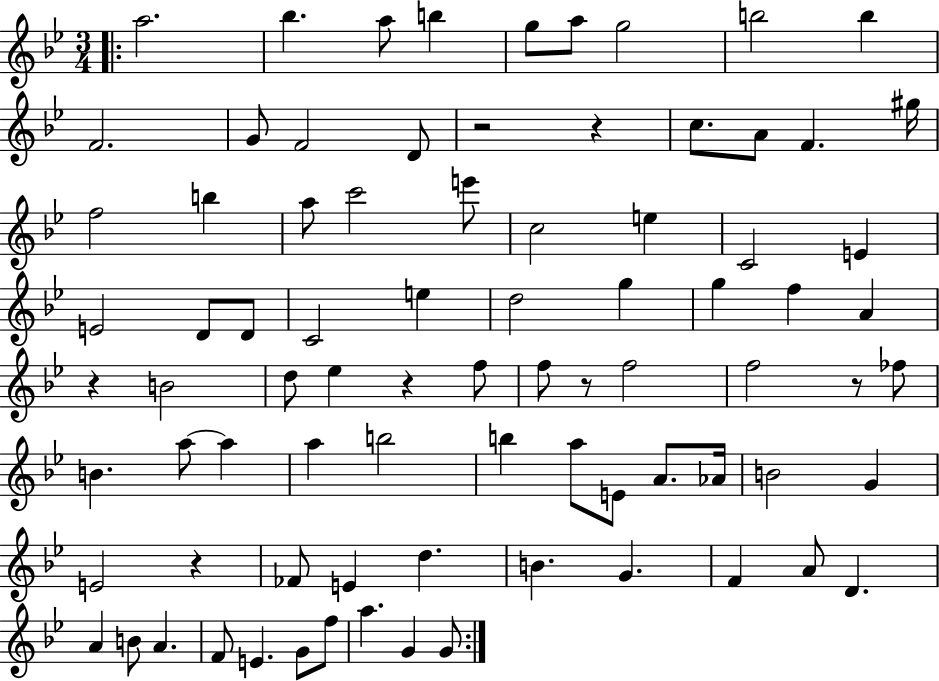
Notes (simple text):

A5/h. Bb5/q. A5/e B5/q G5/e A5/e G5/h B5/h B5/q F4/h. G4/e F4/h D4/e R/h R/q C5/e. A4/e F4/q. G#5/s F5/h B5/q A5/e C6/h E6/e C5/h E5/q C4/h E4/q E4/h D4/e D4/e C4/h E5/q D5/h G5/q G5/q F5/q A4/q R/q B4/h D5/e Eb5/q R/q F5/e F5/e R/e F5/h F5/h R/e Fb5/e B4/q. A5/e A5/q A5/q B5/h B5/q A5/e E4/e A4/e. Ab4/s B4/h G4/q E4/h R/q Fb4/e E4/q D5/q. B4/q. G4/q. F4/q A4/e D4/q. A4/q B4/e A4/q. F4/e E4/q. G4/e F5/e A5/q. G4/q G4/e